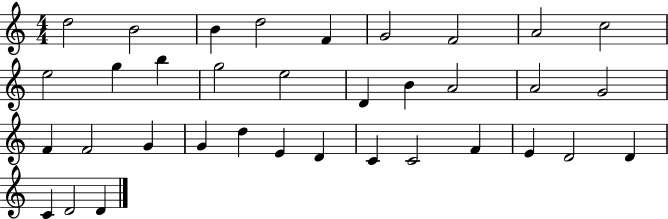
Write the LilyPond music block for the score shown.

{
  \clef treble
  \numericTimeSignature
  \time 4/4
  \key c \major
  d''2 b'2 | b'4 d''2 f'4 | g'2 f'2 | a'2 c''2 | \break e''2 g''4 b''4 | g''2 e''2 | d'4 b'4 a'2 | a'2 g'2 | \break f'4 f'2 g'4 | g'4 d''4 e'4 d'4 | c'4 c'2 f'4 | e'4 d'2 d'4 | \break c'4 d'2 d'4 | \bar "|."
}